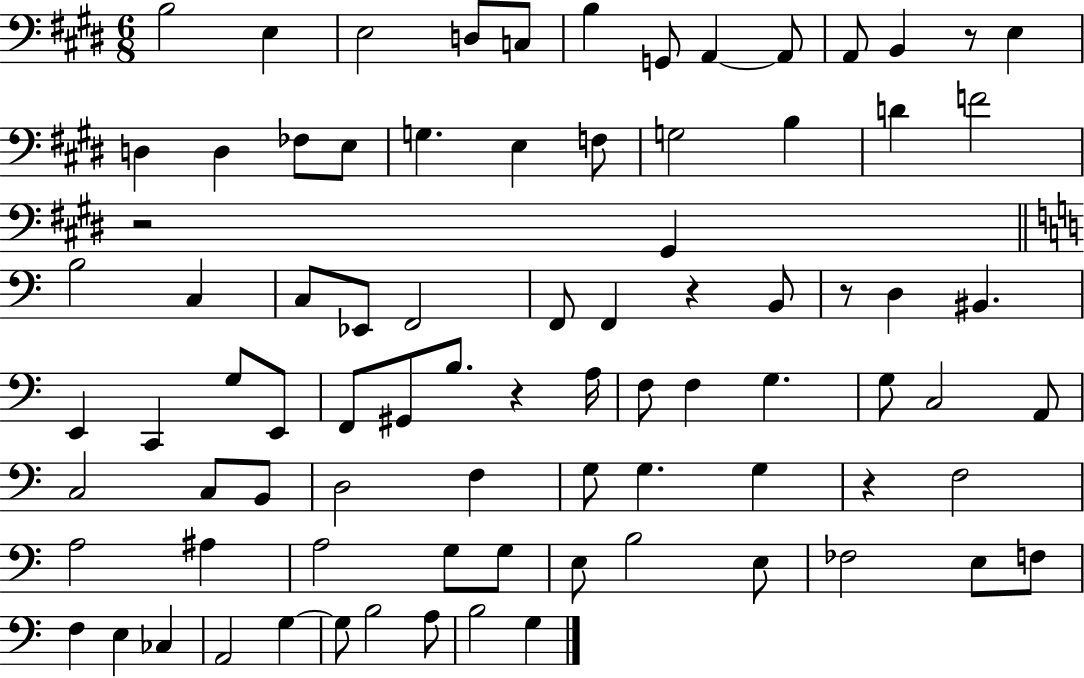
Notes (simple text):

B3/h E3/q E3/h D3/e C3/e B3/q G2/e A2/q A2/e A2/e B2/q R/e E3/q D3/q D3/q Fb3/e E3/e G3/q. E3/q F3/e G3/h B3/q D4/q F4/h R/h G#2/q B3/h C3/q C3/e Eb2/e F2/h F2/e F2/q R/q B2/e R/e D3/q B#2/q. E2/q C2/q G3/e E2/e F2/e G#2/e B3/e. R/q A3/s F3/e F3/q G3/q. G3/e C3/h A2/e C3/h C3/e B2/e D3/h F3/q G3/e G3/q. G3/q R/q F3/h A3/h A#3/q A3/h G3/e G3/e E3/e B3/h E3/e Fb3/h E3/e F3/e F3/q E3/q Cb3/q A2/h G3/q G3/e B3/h A3/e B3/h G3/q